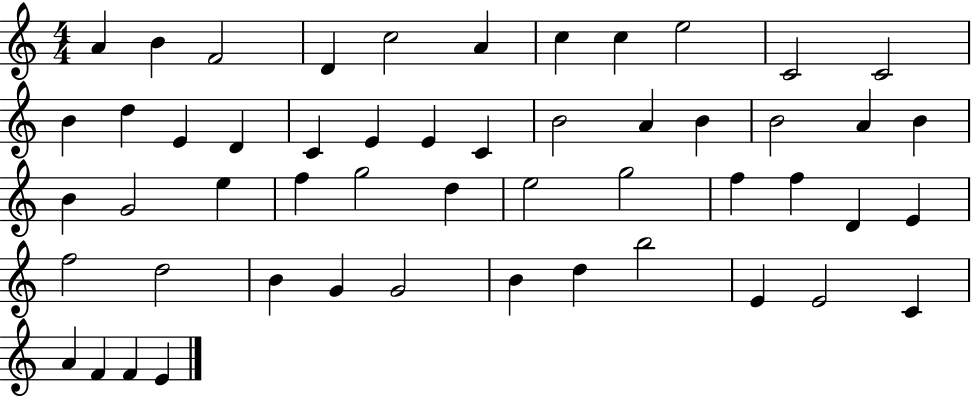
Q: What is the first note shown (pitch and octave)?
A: A4